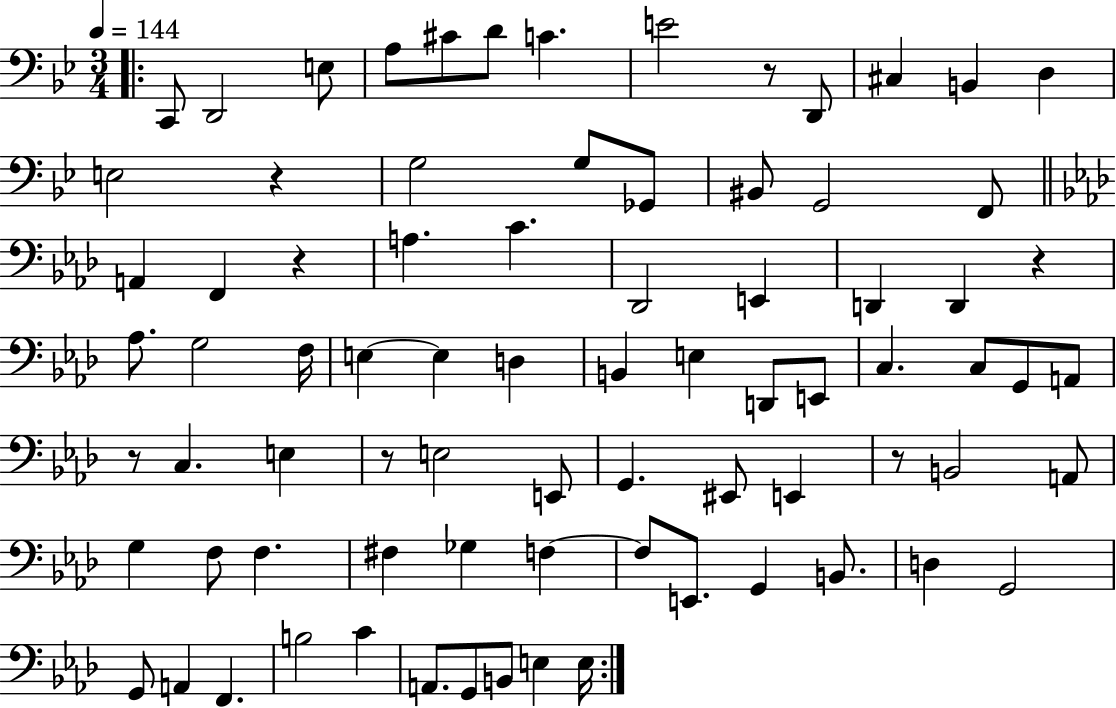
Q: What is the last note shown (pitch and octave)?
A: E3